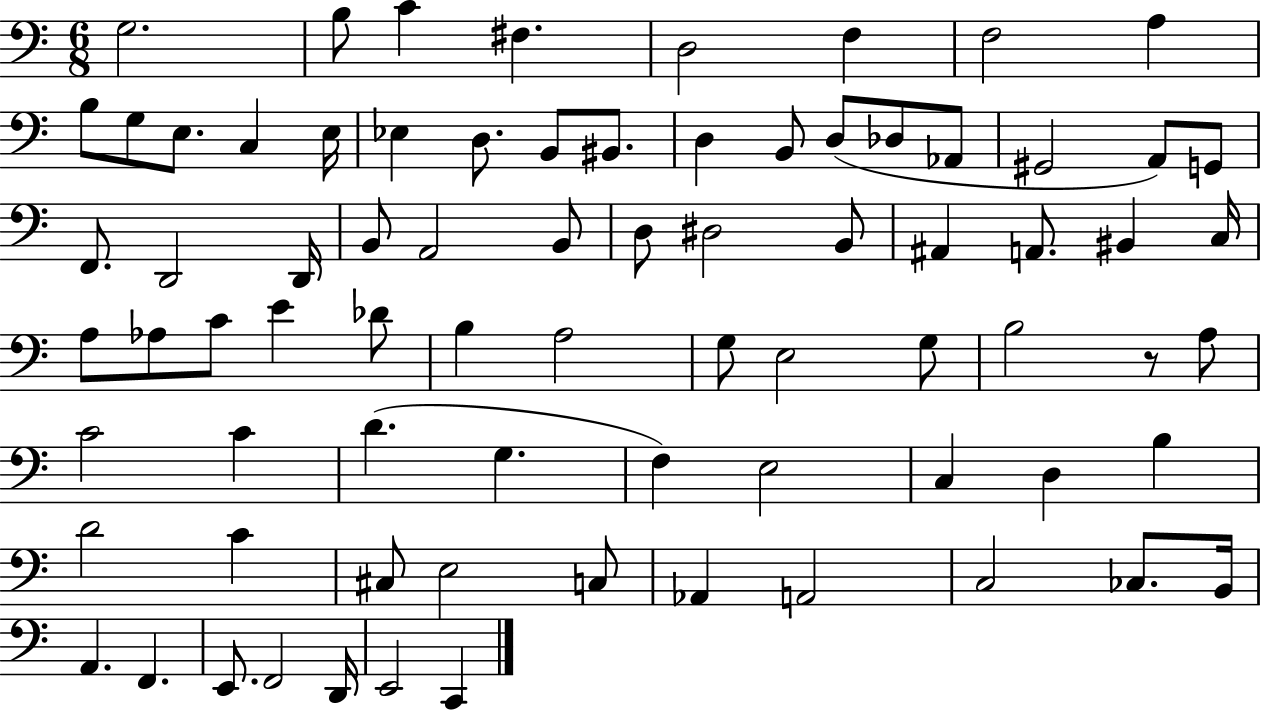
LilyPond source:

{
  \clef bass
  \numericTimeSignature
  \time 6/8
  \key c \major
  g2. | b8 c'4 fis4. | d2 f4 | f2 a4 | \break b8 g8 e8. c4 e16 | ees4 d8. b,8 bis,8. | d4 b,8 d8( des8 aes,8 | gis,2 a,8) g,8 | \break f,8. d,2 d,16 | b,8 a,2 b,8 | d8 dis2 b,8 | ais,4 a,8. bis,4 c16 | \break a8 aes8 c'8 e'4 des'8 | b4 a2 | g8 e2 g8 | b2 r8 a8 | \break c'2 c'4 | d'4.( g4. | f4) e2 | c4 d4 b4 | \break d'2 c'4 | cis8 e2 c8 | aes,4 a,2 | c2 ces8. b,16 | \break a,4. f,4. | e,8. f,2 d,16 | e,2 c,4 | \bar "|."
}